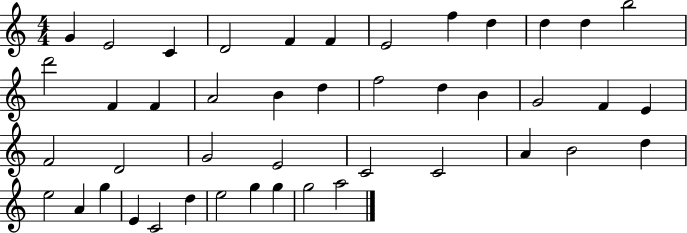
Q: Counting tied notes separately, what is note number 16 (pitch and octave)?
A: A4